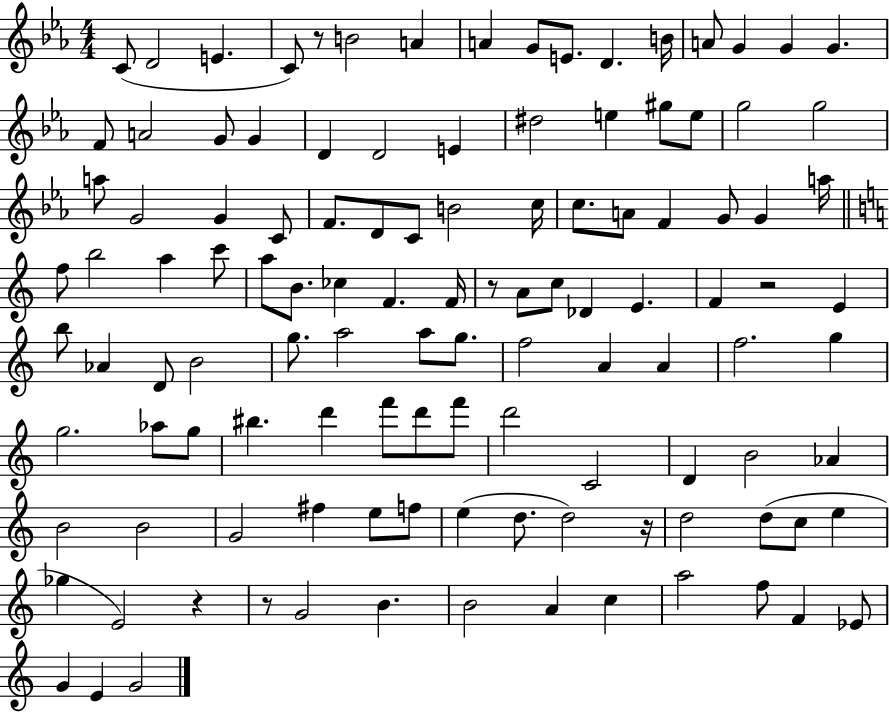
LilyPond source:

{
  \clef treble
  \numericTimeSignature
  \time 4/4
  \key ees \major
  c'8( d'2 e'4. | c'8) r8 b'2 a'4 | a'4 g'8 e'8. d'4. b'16 | a'8 g'4 g'4 g'4. | \break f'8 a'2 g'8 g'4 | d'4 d'2 e'4 | dis''2 e''4 gis''8 e''8 | g''2 g''2 | \break a''8 g'2 g'4 c'8 | f'8. d'8 c'8 b'2 c''16 | c''8. a'8 f'4 g'8 g'4 a''16 | \bar "||" \break \key c \major f''8 b''2 a''4 c'''8 | a''8 b'8. ces''4 f'4. f'16 | r8 a'8 c''8 des'4 e'4. | f'4 r2 e'4 | \break b''8 aes'4 d'8 b'2 | g''8. a''2 a''8 g''8. | f''2 a'4 a'4 | f''2. g''4 | \break g''2. aes''8 g''8 | bis''4. d'''4 f'''8 d'''8 f'''8 | d'''2 c'2 | d'4 b'2 aes'4 | \break b'2 b'2 | g'2 fis''4 e''8 f''8 | e''4( d''8. d''2) r16 | d''2 d''8( c''8 e''4 | \break ges''4 e'2) r4 | r8 g'2 b'4. | b'2 a'4 c''4 | a''2 f''8 f'4 ees'8 | \break g'4 e'4 g'2 | \bar "|."
}